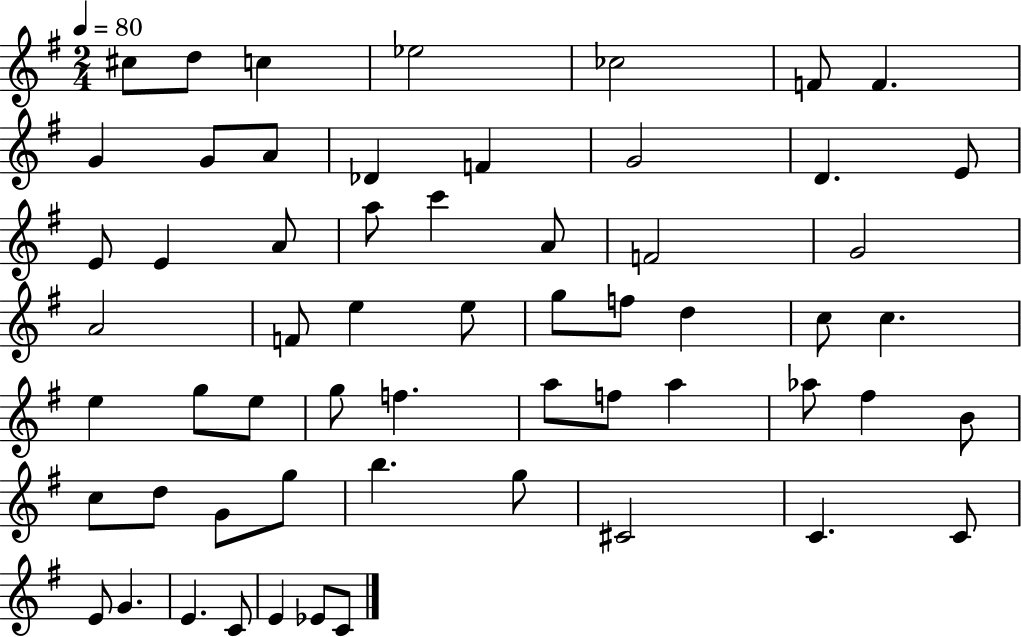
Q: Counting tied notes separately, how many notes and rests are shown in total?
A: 59